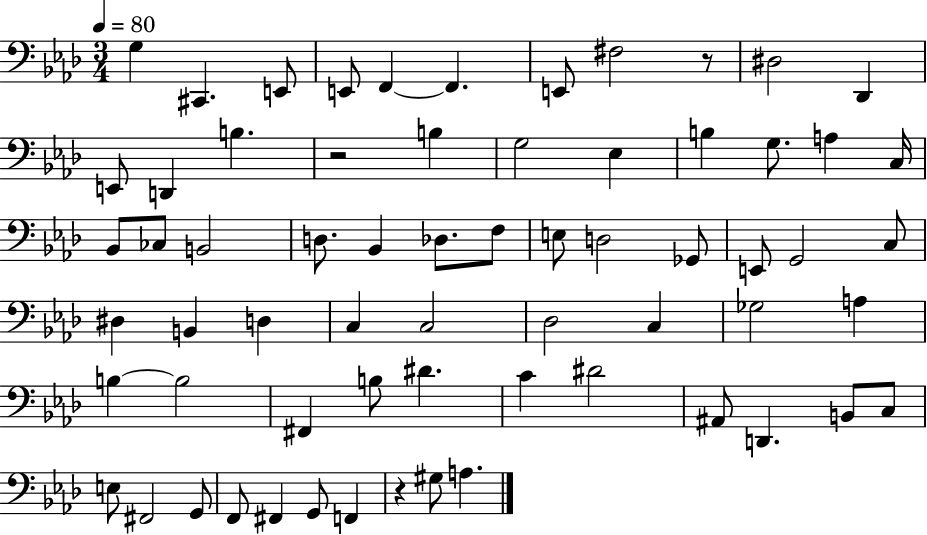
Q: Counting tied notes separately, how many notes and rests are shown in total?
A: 65